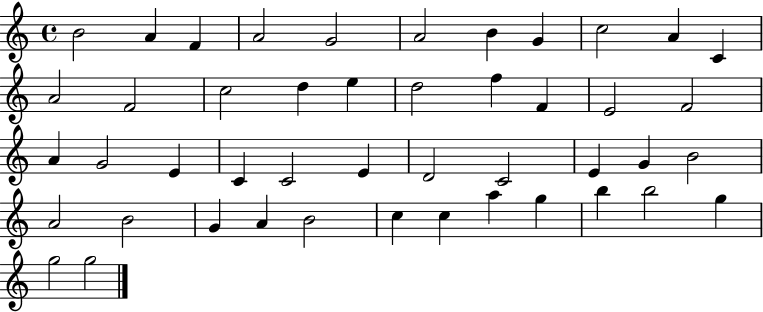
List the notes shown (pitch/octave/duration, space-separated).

B4/h A4/q F4/q A4/h G4/h A4/h B4/q G4/q C5/h A4/q C4/q A4/h F4/h C5/h D5/q E5/q D5/h F5/q F4/q E4/h F4/h A4/q G4/h E4/q C4/q C4/h E4/q D4/h C4/h E4/q G4/q B4/h A4/h B4/h G4/q A4/q B4/h C5/q C5/q A5/q G5/q B5/q B5/h G5/q G5/h G5/h